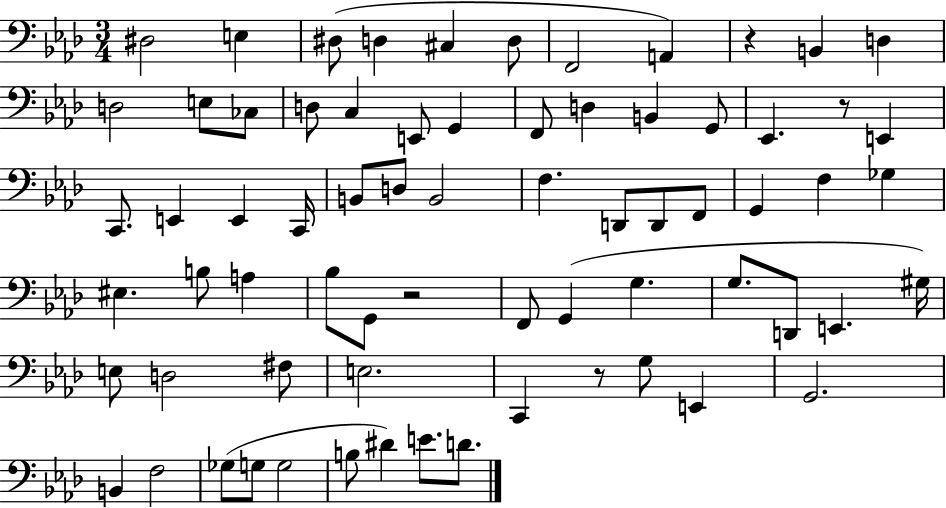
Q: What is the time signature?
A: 3/4